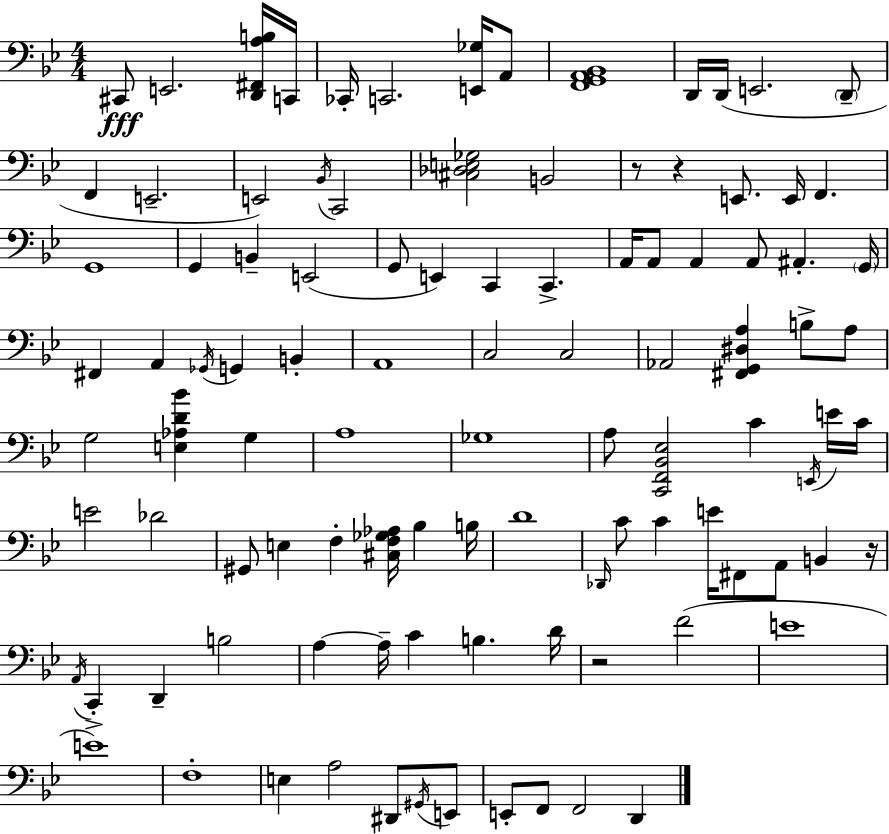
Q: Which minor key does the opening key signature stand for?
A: G minor